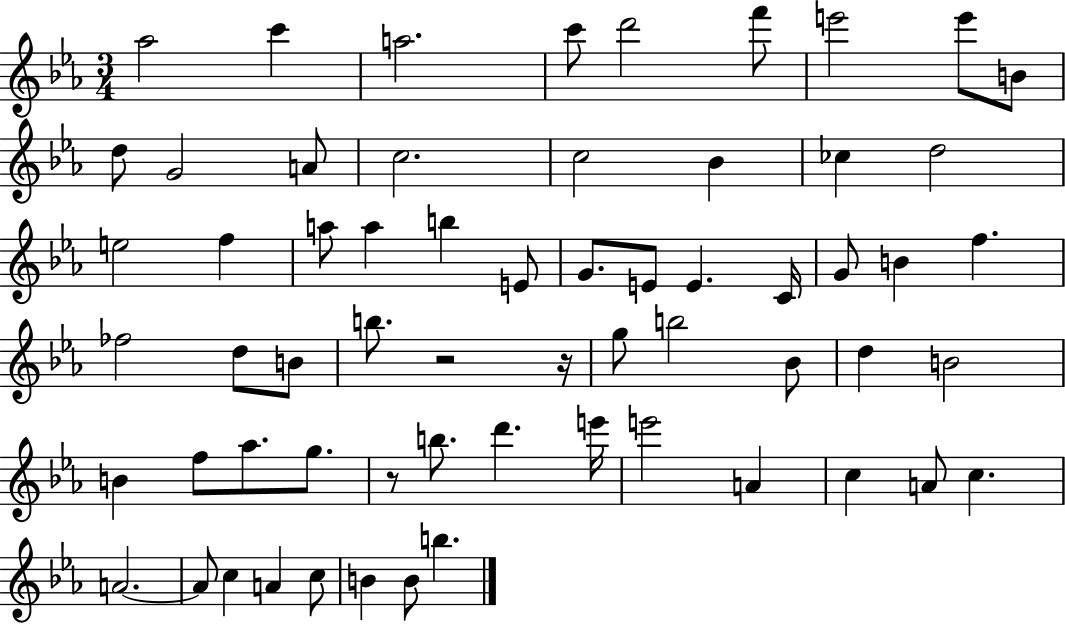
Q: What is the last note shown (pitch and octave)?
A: B5